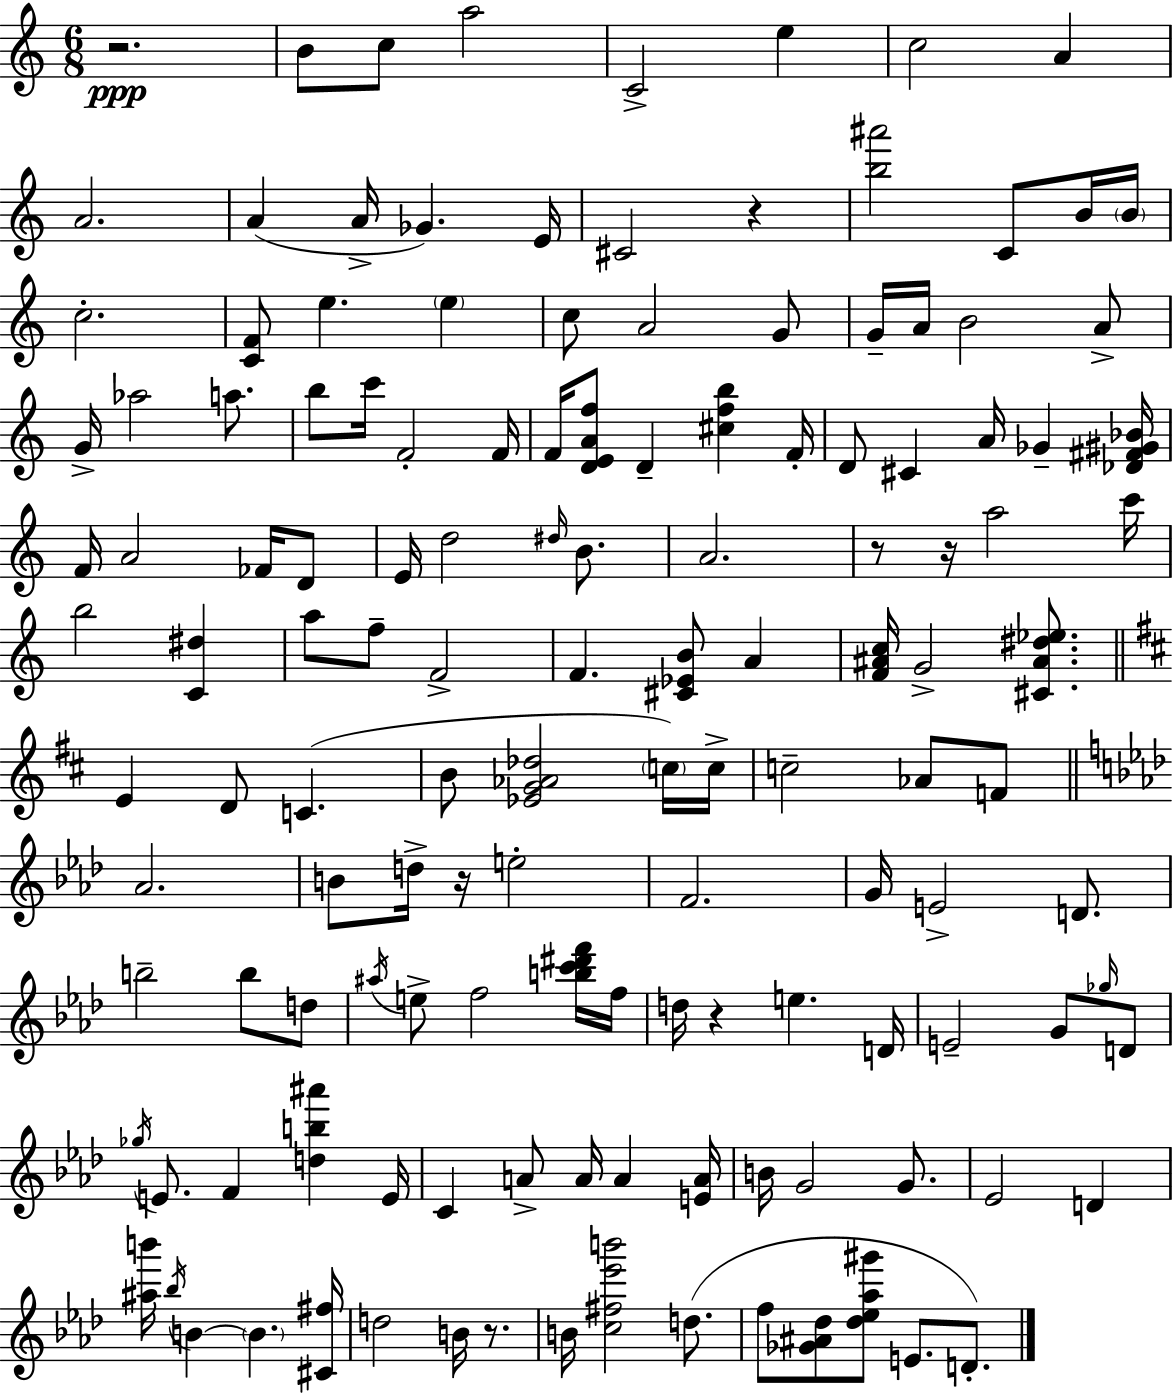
X:1
T:
M:6/8
L:1/8
K:C
!ppp!z6 | B c a4 | !accent!C4 e2 | c4 A2 |
A6 | (A2 !accent!A/2 _G3) E/2 | ^C4 z2 | [b^a']4 C B/2 B/2 |
.c6 | [CF] e3 e2 | c A4 G | !tenuto!G/2 A/2 B4 !accent!A |
!accent!G/2 _a4 =a3/2 | b c'/2 .F4 F/2 | F/2 [DEAf] !tenuto!D2 [^cfb]2 .F/2 | D ^C2 A/2 !tenuto!_G2 [_D^F^G_B]/2 |
F/2 A4 _F/2 D | E/2 d4 {^d/2} B3/2 | A6 | z z/2 a4 c'/2 |
b4 [C^d]2 | a !tenuto!f !accent!F4 | F3 [^C_EB] A2 | [F^Ac]/2 !accent!G4 [^C^A^d_e]3/2 ||
K:Bm
E2 D (=C3 | B [_EG_A_d]4 =c/2) !accent!=c/2 | !tenuto!=c4 _A =F ||
K:Ab
A6 | =B !accent!=d/2 z/2 .=e4 | F6 | G/2 !accent!=E4 =D3/2 |
!tenuto!=b4 =b =d | {/^a/2} !accent!=e f4 [=bc'^d'f']/2 f/2 | =d/2 z2 =e3 =D/2 | !tenuto!=E4 G {_g/2} =D |
{/_g/2} =E3/2 F2 [=d=b^a']2 =E/2 | C2 !accent!=A =A/2 =A2 [=E=A]/2 | =B/2 G4 G3/2 | E4 =D2 |
[^a=b']/2 {/_b/2} =B2- =B3 [^C^f]/2 | =d4 =B/2 z3/2 | =B/2 [c^fe'=b']4 (=d3/2 | f [_G^Ad] [de_a^g'] =E3/2 .=D3/2) |]